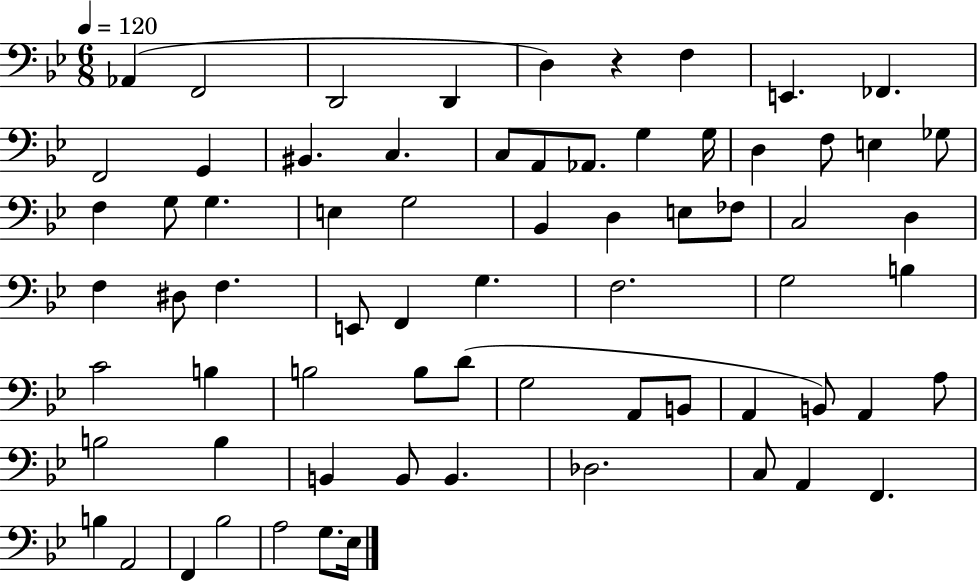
Ab2/q F2/h D2/h D2/q D3/q R/q F3/q E2/q. Fb2/q. F2/h G2/q B#2/q. C3/q. C3/e A2/e Ab2/e. G3/q G3/s D3/q F3/e E3/q Gb3/e F3/q G3/e G3/q. E3/q G3/h Bb2/q D3/q E3/e Fb3/e C3/h D3/q F3/q D#3/e F3/q. E2/e F2/q G3/q. F3/h. G3/h B3/q C4/h B3/q B3/h B3/e D4/e G3/h A2/e B2/e A2/q B2/e A2/q A3/e B3/h B3/q B2/q B2/e B2/q. Db3/h. C3/e A2/q F2/q. B3/q A2/h F2/q Bb3/h A3/h G3/e. Eb3/s